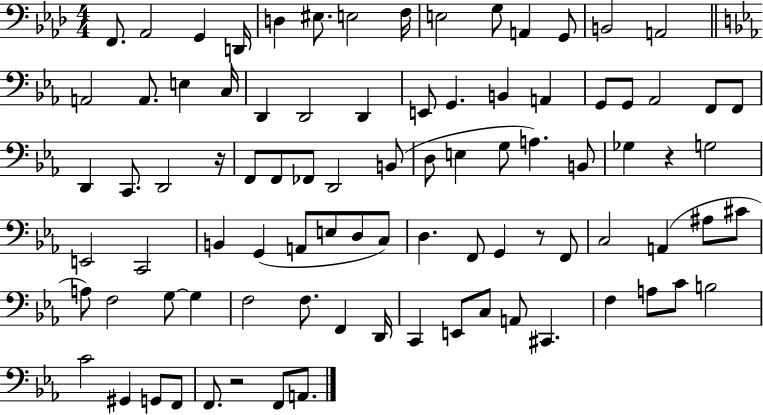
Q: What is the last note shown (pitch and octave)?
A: A2